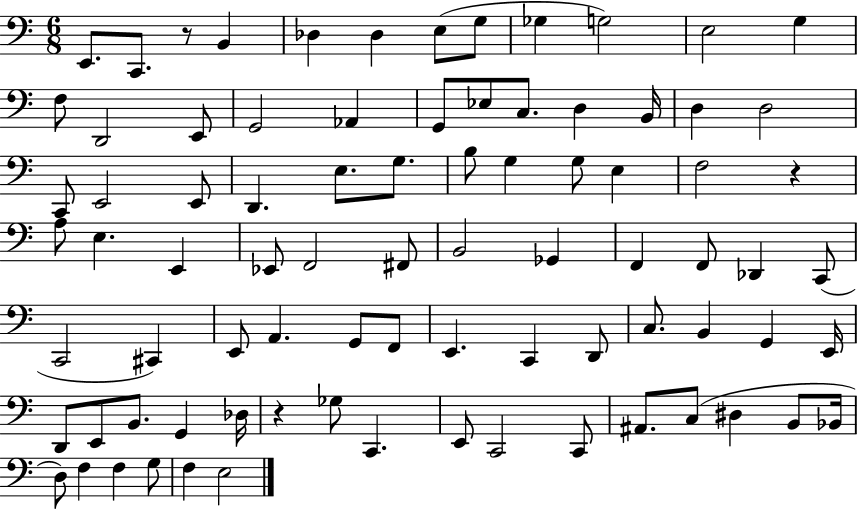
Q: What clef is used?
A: bass